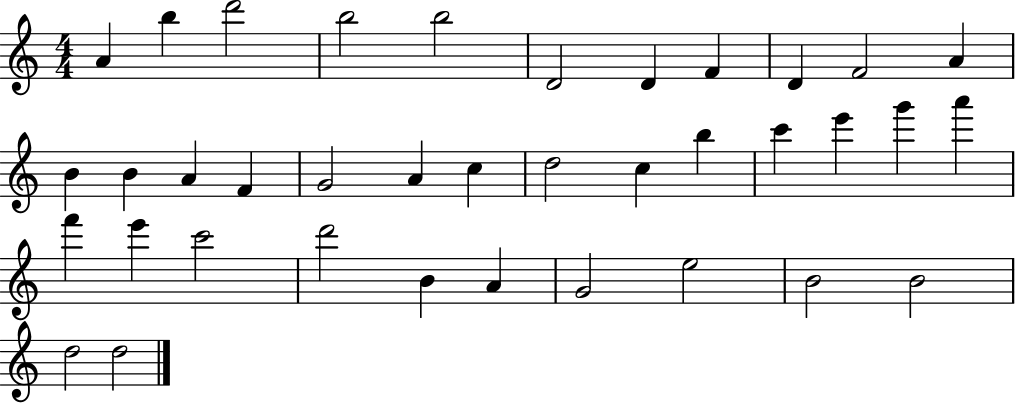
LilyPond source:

{
  \clef treble
  \numericTimeSignature
  \time 4/4
  \key c \major
  a'4 b''4 d'''2 | b''2 b''2 | d'2 d'4 f'4 | d'4 f'2 a'4 | \break b'4 b'4 a'4 f'4 | g'2 a'4 c''4 | d''2 c''4 b''4 | c'''4 e'''4 g'''4 a'''4 | \break f'''4 e'''4 c'''2 | d'''2 b'4 a'4 | g'2 e''2 | b'2 b'2 | \break d''2 d''2 | \bar "|."
}